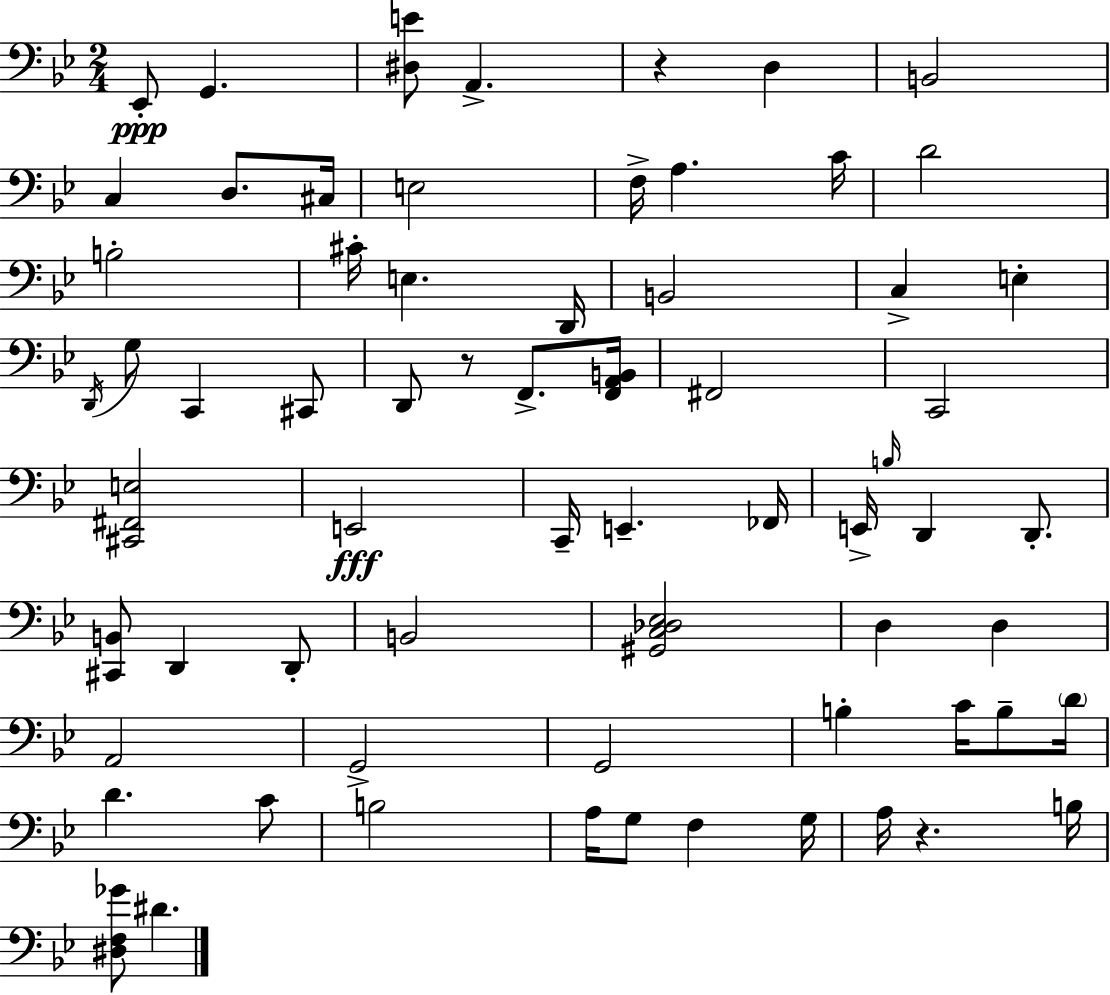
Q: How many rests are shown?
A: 3